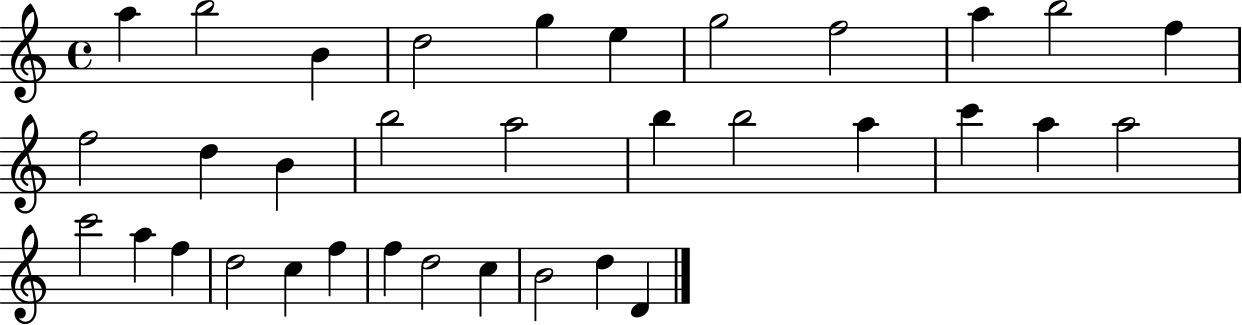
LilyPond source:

{
  \clef treble
  \time 4/4
  \defaultTimeSignature
  \key c \major
  a''4 b''2 b'4 | d''2 g''4 e''4 | g''2 f''2 | a''4 b''2 f''4 | \break f''2 d''4 b'4 | b''2 a''2 | b''4 b''2 a''4 | c'''4 a''4 a''2 | \break c'''2 a''4 f''4 | d''2 c''4 f''4 | f''4 d''2 c''4 | b'2 d''4 d'4 | \break \bar "|."
}